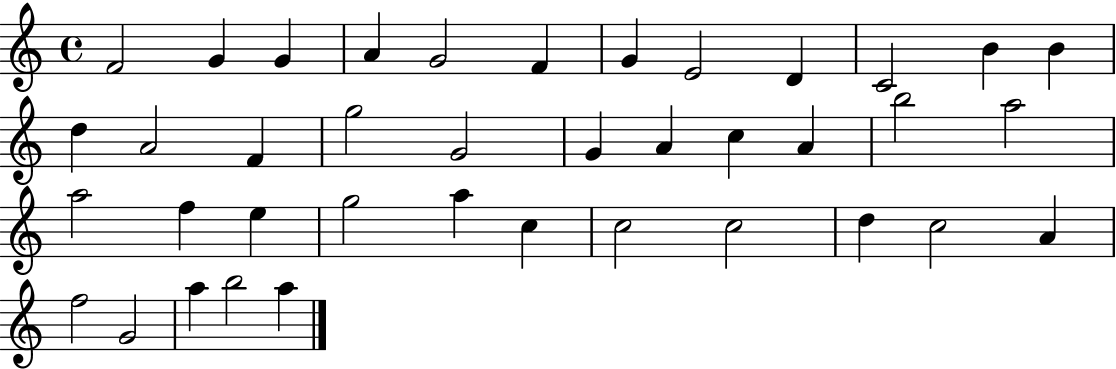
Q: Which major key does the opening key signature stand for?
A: C major